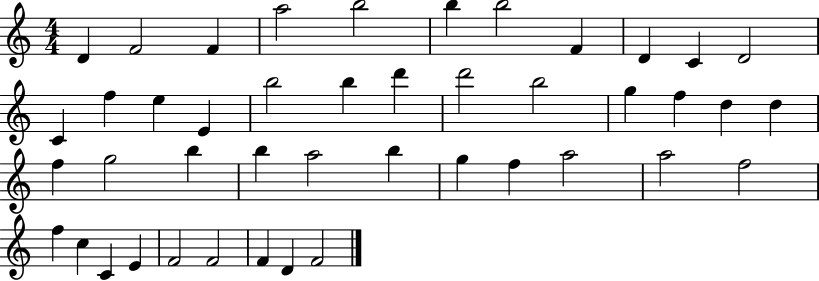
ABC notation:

X:1
T:
M:4/4
L:1/8
K:C
D2 F4 F2 | a4 b4 | b2 b4 F2 | D2 C2 D4 |
C2 f2 e2 E2 | b4 b2 d'2 | d'4 b4 | g2 f2 d2 d2 |
f2 g4 b2 | b2 a4 b2 | g2 f2 a4 | a4 f4 |
f2 c2 C2 E2 | F4 F4 | F2 D2 F4 |]